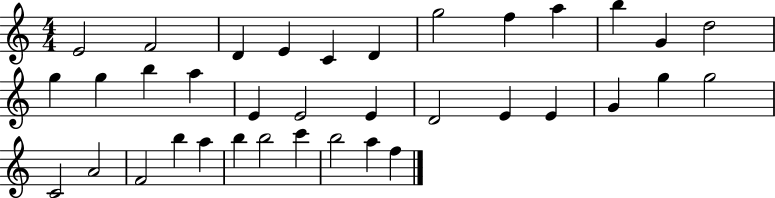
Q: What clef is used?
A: treble